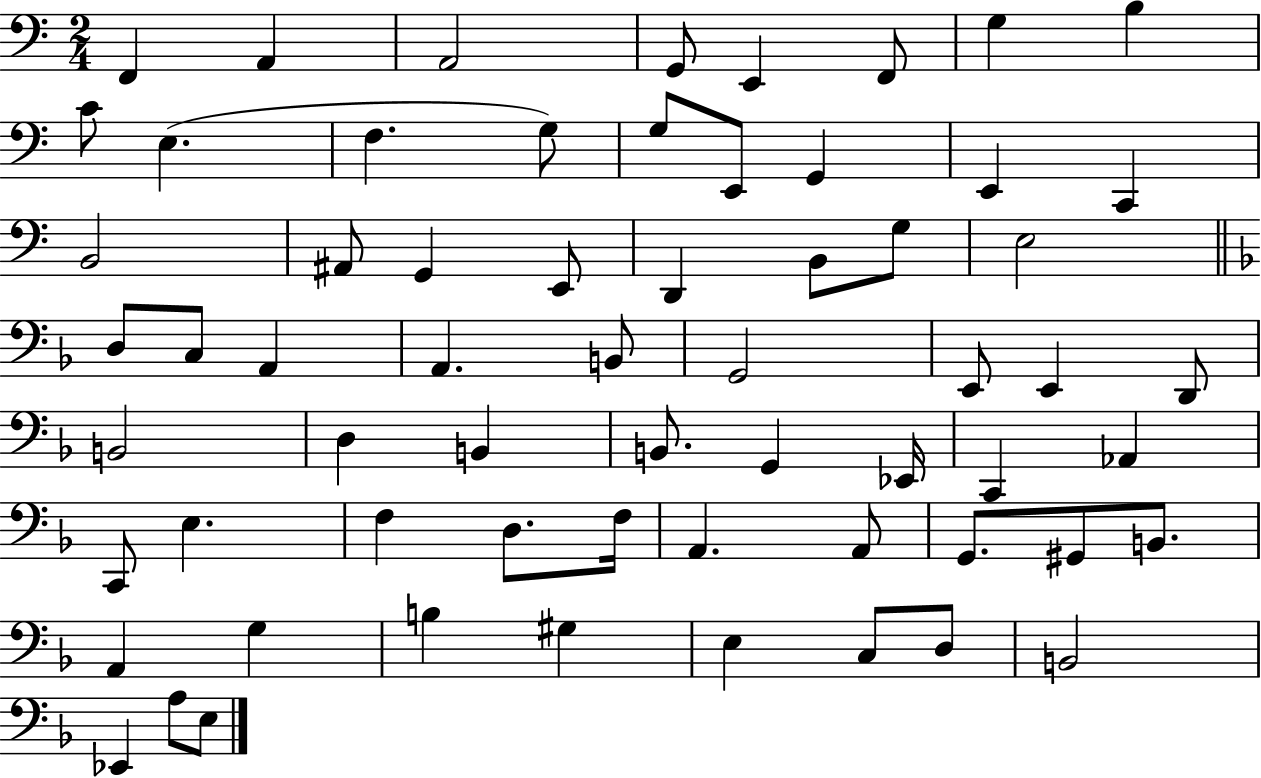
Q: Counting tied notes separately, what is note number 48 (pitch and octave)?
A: A2